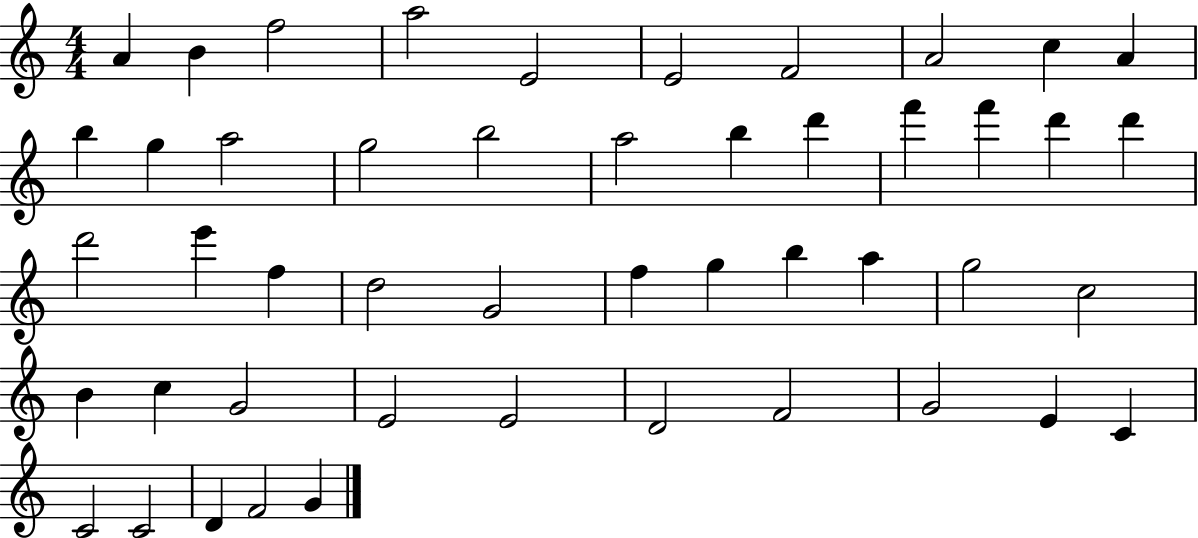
A4/q B4/q F5/h A5/h E4/h E4/h F4/h A4/h C5/q A4/q B5/q G5/q A5/h G5/h B5/h A5/h B5/q D6/q F6/q F6/q D6/q D6/q D6/h E6/q F5/q D5/h G4/h F5/q G5/q B5/q A5/q G5/h C5/h B4/q C5/q G4/h E4/h E4/h D4/h F4/h G4/h E4/q C4/q C4/h C4/h D4/q F4/h G4/q